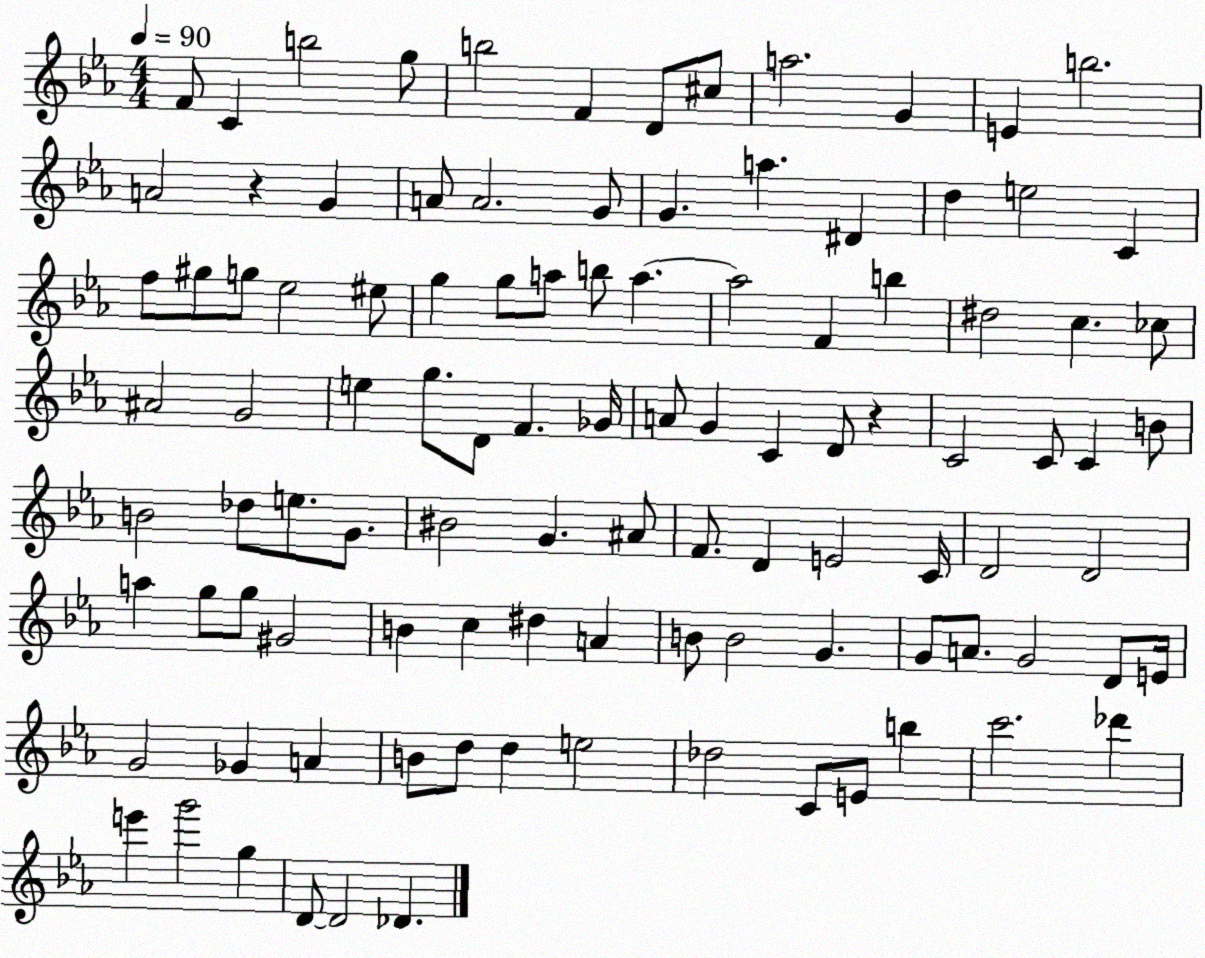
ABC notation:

X:1
T:
M:4/4
L:1/8
Q:1/4=90
K:Eb
F C2 =b4 g | =b4 F2 D ^c | =a6 G2 | =E2 =b6 |
=A4 z2 G2 | =A =A6 G | G3 =a3 ^D2 | d2 =e4 C2 |
f ^g =g e4 ^e | g2 g =a =b =a3- | =a4 F2 =b2 | ^d4 c3 _c |
^A4 G4 | =e2 g3/2 D F3 _G/2 | =A G2 C2 D z2 | C4 C C2 =B |
=B4 _d =e3/2 G3/2 | ^B4 G3 ^A | F3/2 D2 =E4 C/2 | D4 D4 |
=a2 g g ^G4 | =B2 c2 ^d2 =A2 | =B =B4 G3 | G =A3/2 G4 D =E/2 |
G4 _G2 =A2 | =B d d2 =e4 | _d4 C =E =b2 | c'6 _d'2 |
=e'2 g'4 g2 | D- D4 _D3 |]